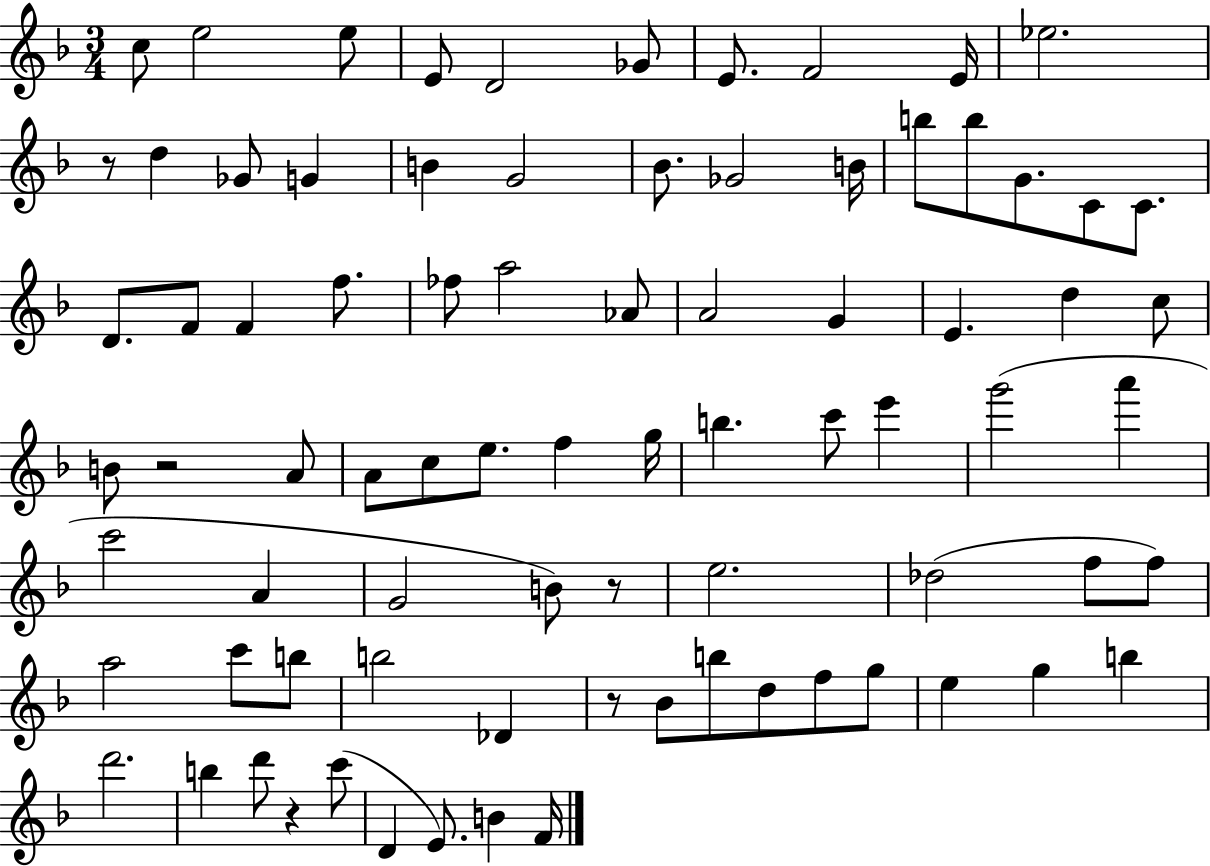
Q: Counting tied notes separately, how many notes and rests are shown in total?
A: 81